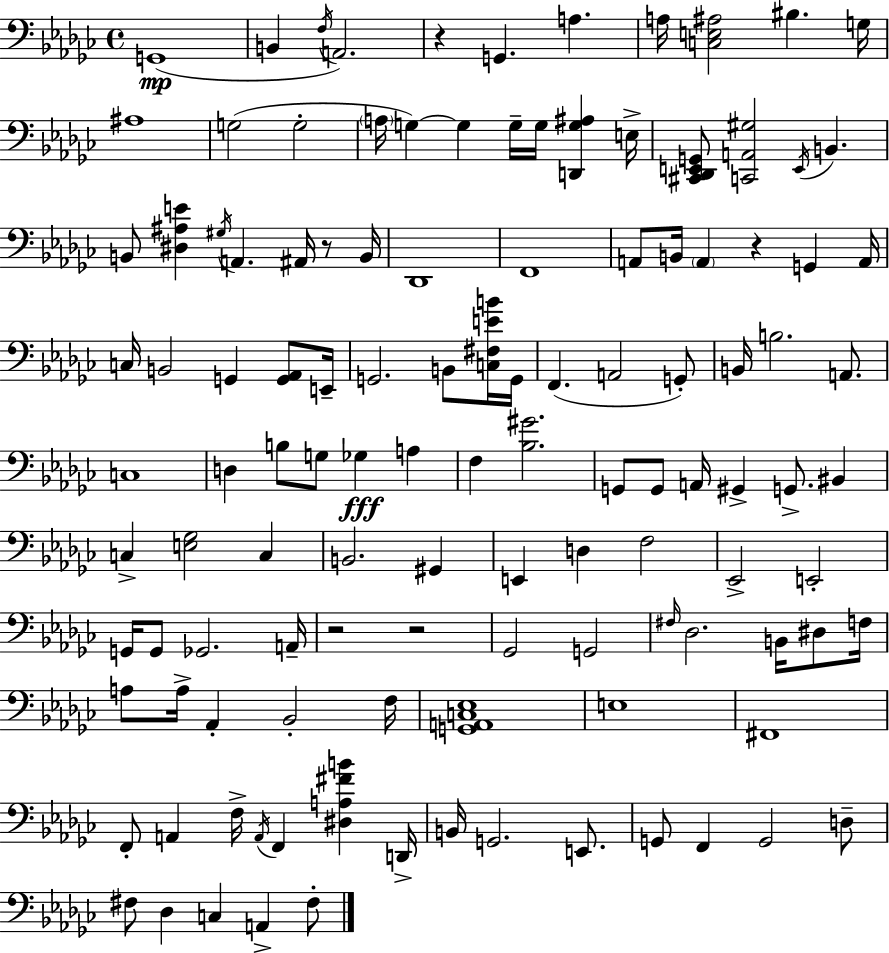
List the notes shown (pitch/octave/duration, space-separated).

G2/w B2/q {F3/s} A2/h. R/q G2/q. A3/q. A3/s [C3,E3,A#3]/h B#3/q. G3/s A#3/w G3/h G3/h A3/s G3/q G3/q G3/s G3/s [D2,G3,A#3]/q E3/s [C#2,Db2,E2,G2]/e [C2,A2,G#3]/h {E2/s} B2/q. B2/e [D#3,A#3,E4]/q {G#3/s} A2/q. A#2/s R/e B2/s Db2/w F2/w A2/e B2/s A2/q R/q G2/q A2/s C3/s B2/h G2/q [G2,Ab2]/e E2/s G2/h. B2/e [C3,F#3,E4,B4]/s G2/s F2/q. A2/h G2/e B2/s B3/h. A2/e. C3/w D3/q B3/e G3/e Gb3/q A3/q F3/q [Bb3,G#4]/h. G2/e G2/e A2/s G#2/q G2/e. B#2/q C3/q [E3,Gb3]/h C3/q B2/h. G#2/q E2/q D3/q F3/h Eb2/h E2/h G2/s G2/e Gb2/h. A2/s R/h R/h Gb2/h G2/h {F#3/s} Db3/h. B2/s D#3/e F3/s A3/e A3/s Ab2/q Bb2/h F3/s [G2,A2,C3,Eb3]/w E3/w F#2/w F2/e A2/q F3/s {A2/s} F2/q [D#3,A3,F#4,B4]/q D2/s B2/s G2/h. E2/e. G2/e F2/q G2/h D3/e F#3/e Db3/q C3/q A2/q F#3/e